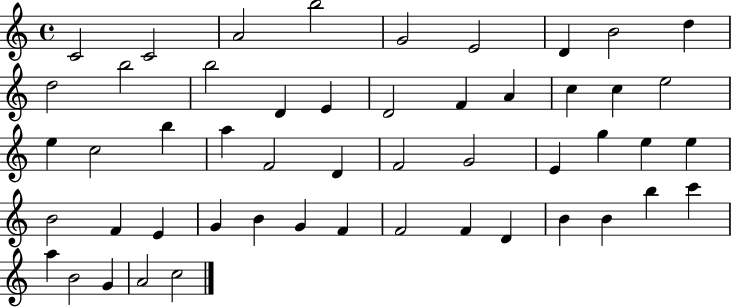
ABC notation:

X:1
T:
M:C
L:1/8
K:C
C4 C4 | A4 b4 | G4 E4 | D2 B4 d2 |
d4 b4 | b4 D2 E2 | D4 F2 A2 | c2 c2 e4 |
e2 c4 b2 | a2 F4 D2 | F4 G4 | E2 g2 e2 e2 |
B4 F2 E2 | G2 B2 G2 F2 | F4 F2 D2 | B2 B2 b2 c'2 |
a2 B4 G2 | A4 c4 |]